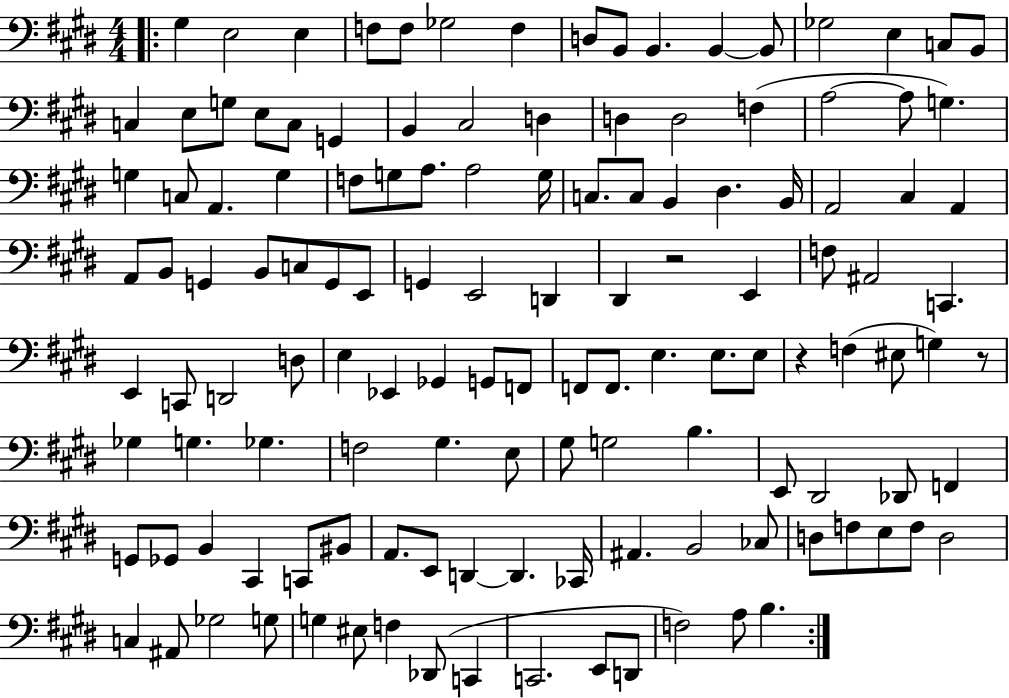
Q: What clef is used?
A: bass